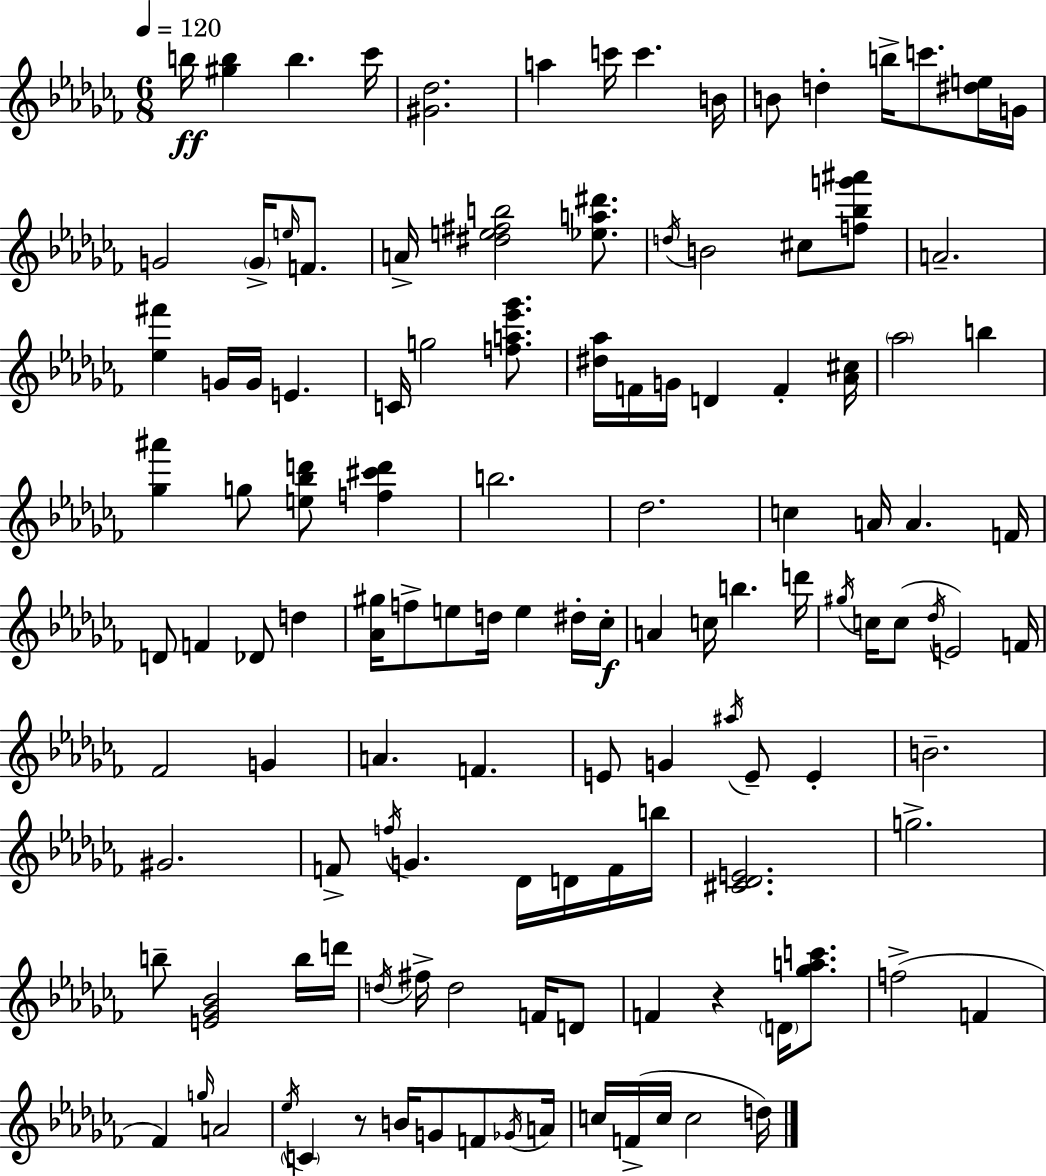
X:1
T:
M:6/8
L:1/8
Q:1/4=120
K:Abm
!ff!=b/2 [^g=b]2 =b3 c'/2 | [^Gd]6 | =a2 =c'/2 =c'3 =B/2 | =B .=d2 !accent!=b/2 =c'3/2 [^d=e]/2 =G/2 |
=G4 !accent!=G/2 {=e/2} =F3/2 | !accent!=A/2 [^d=e^f=b]4 [_e=a^d']3/2 | {/=d/2} =B4 ^c [=f_b=g'^a'] | !tenuto!=A6 |
[e^f']2 =G/2 =G/2 =E3 | =C/2 =g4 [=f=ae'_g']3/2 | [^da]/2 =F/2 =G/2 =D2 .=F2 [A^c]/2 | a4 =b2 |
[g^a']2 =g [=eb=d'] [=f^c'=d']2 | =b6 | d6 | =c2 =A/2 =A3 =F/2 |
=D =F2 _D =d2 | [A^g]/2 !accent!=f =e =d/2 =e2 .^d/2 !f!.c/2 | =A2 =c/2 =b3 =d'/2 | {/^g/2} =c/2 (=c {/d/2} =E4) =F/2 |
F4 =G2 | =A3 =F3 | =E =G2 {/^a/2} !tenuto!=E .=E2 | !tenuto!=B6 |
^G6 | !accent!=F {/=f/2} =G3 D/2 =D/2 =F/2 =b/2 | [^CD=E]6 | !accent!=g6 |
!tenuto!=b [=EG_B]4 =b/2 =d'/2 | {/=d/2} !accent!^f/2 =d4 =F/2 =D | =F2 z2 =D/2 [g=a=c']3/2 | (!accent!=f4 =F2 |
F2) {=g/2} =A4 | {/e/2} =C2 z =B/2 =G =F {/_G/2} =A/2 | =c/2 (!accent!=F/2 =c/2 =c4 =d/2) |]